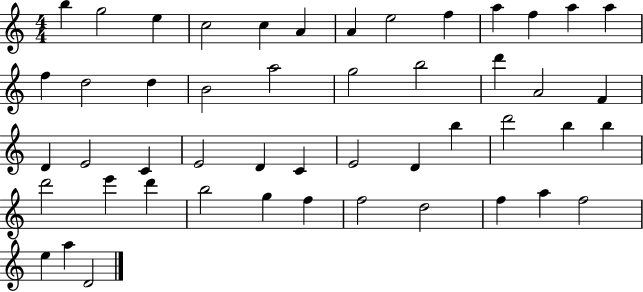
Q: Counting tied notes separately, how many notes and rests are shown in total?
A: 49